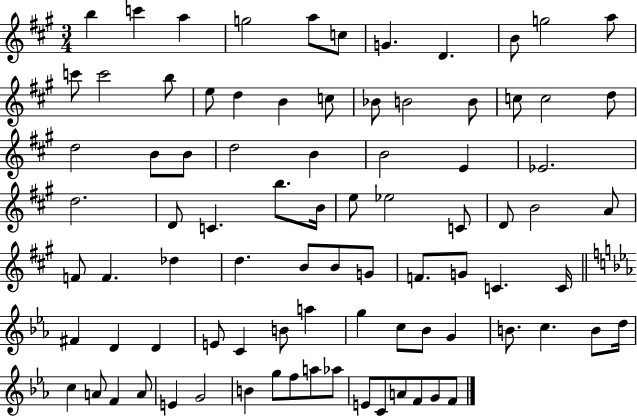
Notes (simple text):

B5/q C6/q A5/q G5/h A5/e C5/e G4/q. D4/q. B4/e G5/h A5/e C6/e C6/h B5/e E5/e D5/q B4/q C5/e Bb4/e B4/h B4/e C5/e C5/h D5/e D5/h B4/e B4/e D5/h B4/q B4/h E4/q Eb4/h. D5/h. D4/e C4/q. B5/e. B4/s E5/e Eb5/h C4/e D4/e B4/h A4/e F4/e F4/q. Db5/q D5/q. B4/e B4/e G4/e F4/e. G4/e C4/q. C4/s F#4/q D4/q D4/q E4/e C4/q B4/e A5/q G5/q C5/e Bb4/e G4/q B4/e. C5/q. B4/e D5/s C5/q A4/e F4/q A4/e E4/q G4/h B4/q G5/e F5/e A5/e Ab5/e E4/e C4/e A4/e F4/e G4/e F4/e